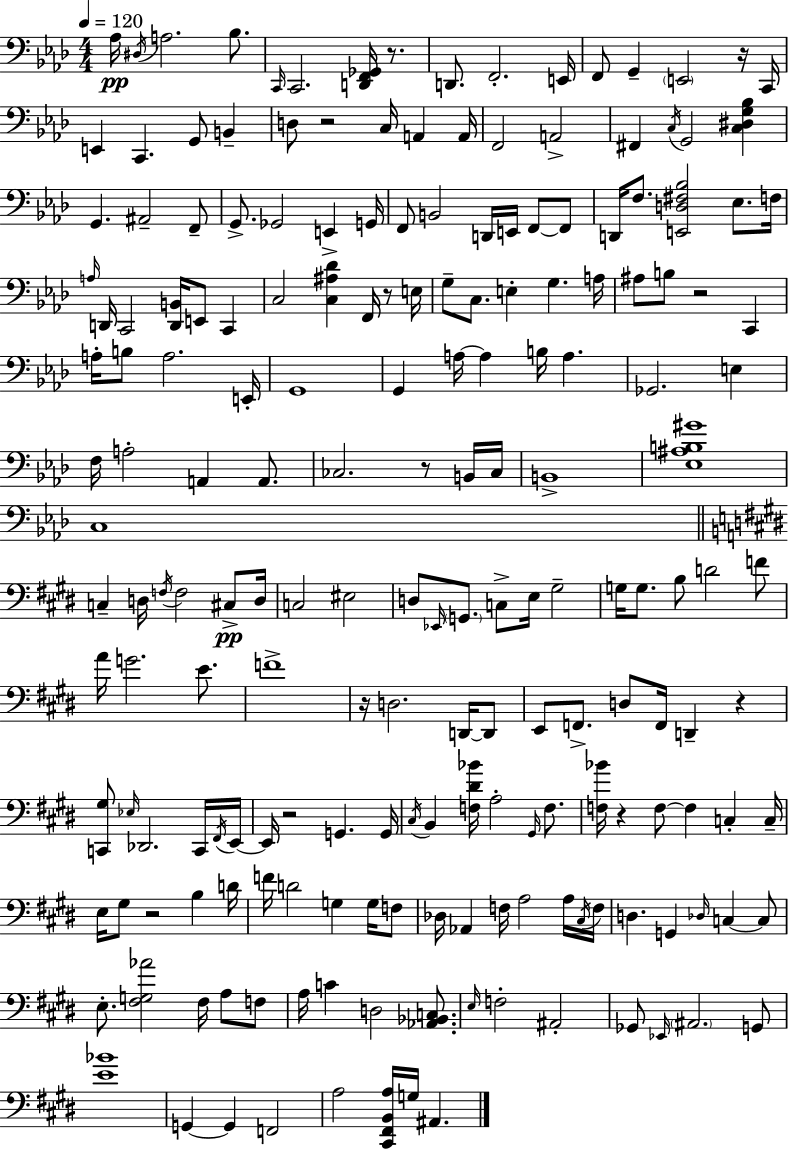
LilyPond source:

{
  \clef bass
  \numericTimeSignature
  \time 4/4
  \key aes \major
  \tempo 4 = 120
  aes16\pp \acciaccatura { dis16 } a2. bes8. | \grace { c,16 } c,2. <d, f, ges,>16 r8. | d,8. f,2.-. e,16 | f,8 g,4-- \parenthesize e,2 r16 c,16 | \break e,4 c,4. g,8 b,4-- | d8 r2 c16 a,4 a,16 | f,2 a,2-> | fis,4 \acciaccatura { c16 } g,2 <c dis g bes>4 | \break g,4. ais,2-- f,8-- | g,8.-> ges,2 e,4-> g,16 | f,8 b,2 d,16 e,16 f,8~ f,8 | d,16 f8. <e, d fis bes>2 ees8. f16 | \break \grace { a16 } d,16 c,2 <d, b,>16 e,8 c,4 | c2 <c ais des'>4 f,16 r8 e16 | g8-- c8. e4-. g4. a16 | ais8 b8 r2 c,4 | \break a16-. b8 a2. e,16-. | g,1 | g,4 a16~ a4 b16 a4. | ges,2. e4 | \break f16 a2-. a,4 a,8. | ces2. r8 b,16 ces16 | b,1-> | <ees ais b gis'>1 | \break c1 | \bar "||" \break \key e \major c4-- d16 \acciaccatura { f16 } f2 cis8->\pp d16 | c2 eis2 | d8 \grace { ees,16 } \parenthesize g,8. c8-> e16 gis2-- | g16 g8. b8 d'2 f'8 | \break a'16 g'2. e'8. | f'1-> | r16 d2. d,16~ d,8 | e,8 f,8.-> d8 f,16 d,4-- r4 | \break <c, gis>8 \grace { ees16 } des,2. c,16 \acciaccatura { fis,16 } e,16~ | e,16 r2 g,4. g,16 | \acciaccatura { cis16 } b,4 <f dis' bes'>16 a2-. \grace { gis,16 } f8. | <f bes'>16 r4 f8~ f4 c4-. c16-- | \break e16 gis8 r2 b4 d'16 | f'16 d'2 g4 g16 f8 | des16 aes,4 f16 a2 a16 \acciaccatura { cis16 } f16 | d4. g,4 \grace { des16 } c4~ c8 | \break e8.-. <fis g aes'>2 fis16 a8 f8 | a16 c'4 d2 <aes, bes, c>8. | \grace { e16 } f2-. ais,2-. | ges,8 \grace { ees,16 } \parenthesize ais,2. g,8 | \break <e' bes'>1 | g,4~ g,4 f,2 | a2 <cis, fis, b, a>16 g16 ais,4. | \bar "|."
}